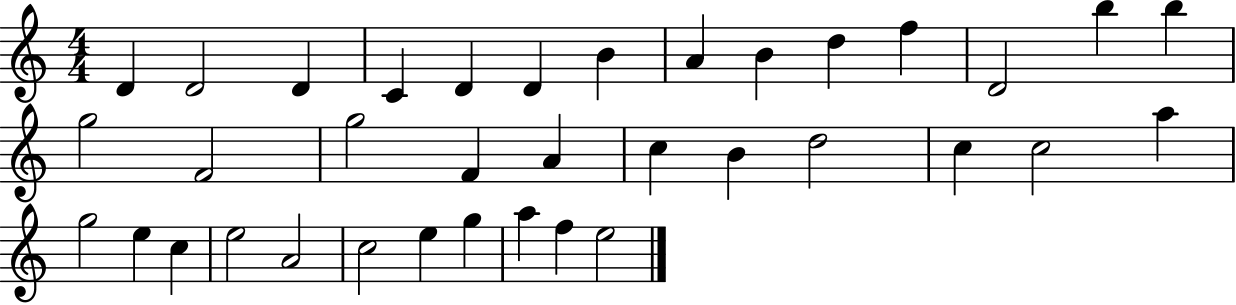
X:1
T:
M:4/4
L:1/8
K:C
D2 D4 D2 | C2 D2 D2 B2 | A2 B2 d2 f2 | D4 b2 b2 |
g4 F4 | g4 F2 A2 | c2 B2 d4 | c2 c4 a2 |
g4 e2 c2 | e4 A4 | c4 e2 g2 | a2 f2 e4 |]